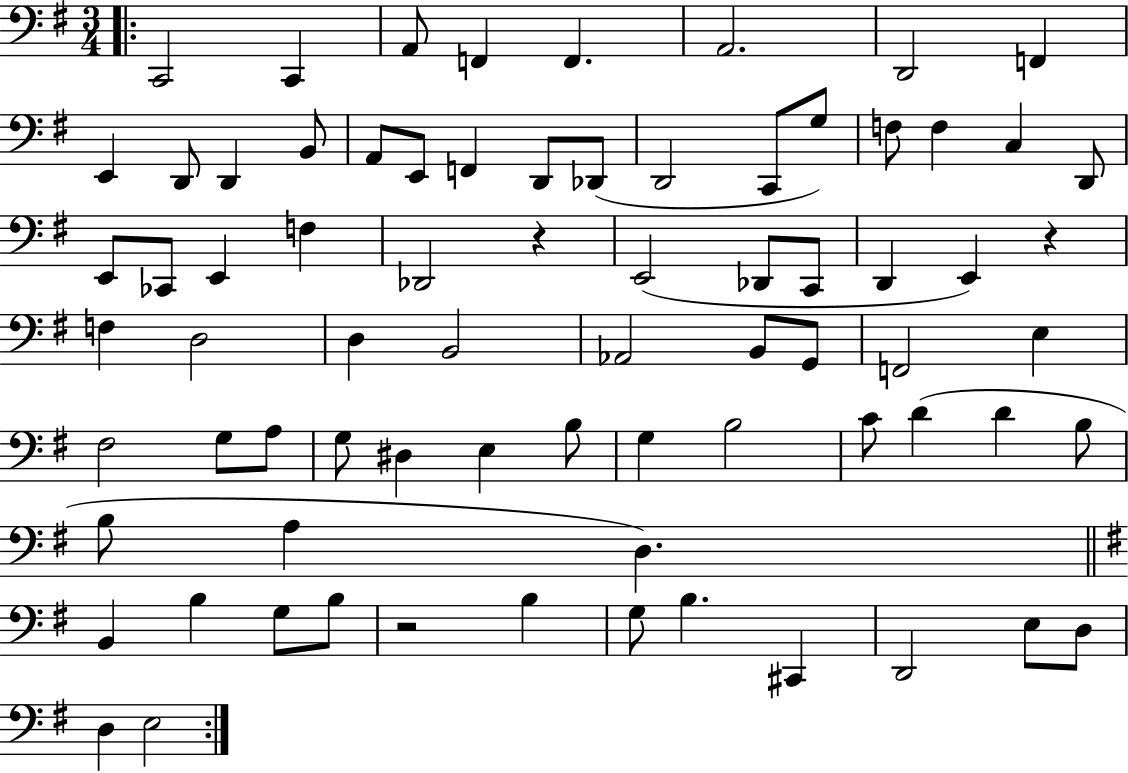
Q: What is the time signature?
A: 3/4